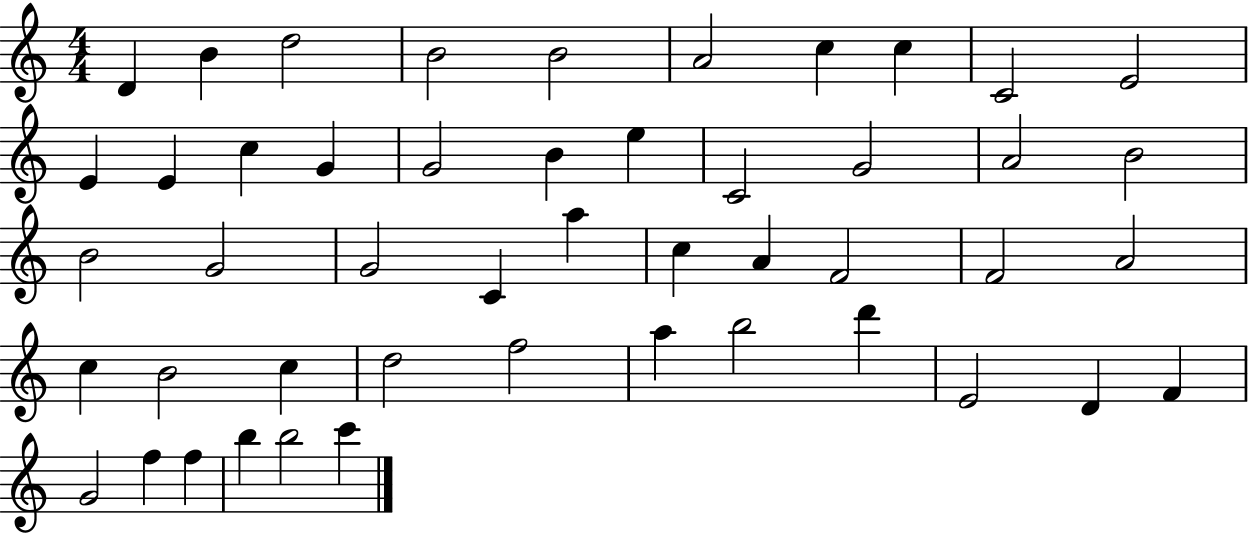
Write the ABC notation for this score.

X:1
T:
M:4/4
L:1/8
K:C
D2 B2 d4 | B4 B4 | A4 c2 c2 | C4 E4 |
E2 E2 c2 G2 | G4 B2 e2 | C4 G4 | A4 B4 |
B4 G4 | G4 C2 a2 | c2 A2 F4 | F4 A4 |
c2 B4 c2 | d4 f4 | a2 b4 d'2 | E4 D2 F2 |
G4 f2 f2 | b2 b4 c'2 |]